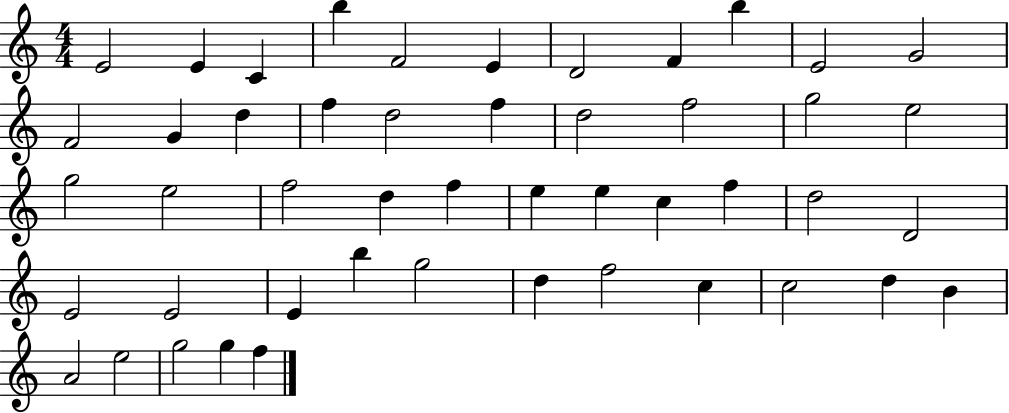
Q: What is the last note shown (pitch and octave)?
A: F5